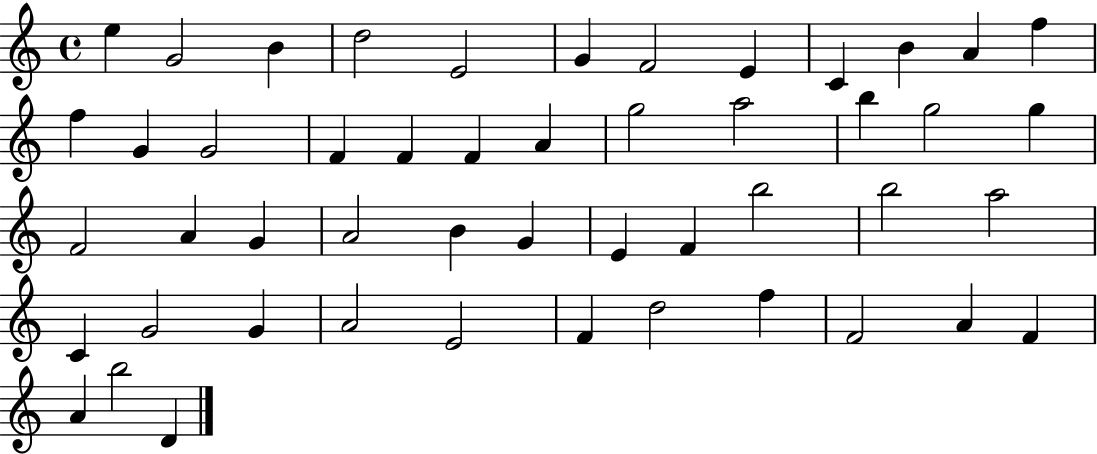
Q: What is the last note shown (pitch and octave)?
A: D4